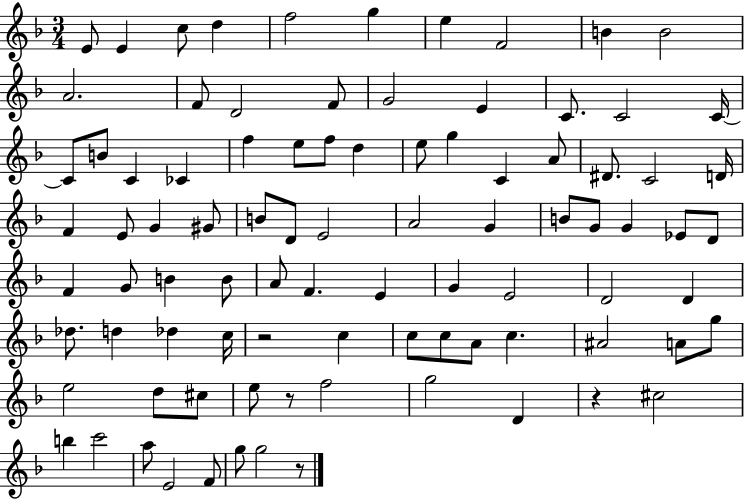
X:1
T:
M:3/4
L:1/8
K:F
E E2 c d2 | f4 g2 | e2 F4 | =B2 =B4 |
A6 | F D4 F | G4 E2 | C3/2 C4 C/2- |
C =B C2 _C2 | f2 e f d2 | e g2 C2 A | ^D3/2 C4 =D/2 |
F2 E G2 ^G | =B D E4 | A4 G2 | =B G G2 _E D |
F2 G =B2 =B | A F3 E2 | G2 E4 | D4 D2 |
_d3/2 =d2 _d2 c/2 | z4 c2 | c c A c3 | ^A4 =A g |
e4 d ^c | e z f4 | g4 D2 | z2 ^c4 |
=b2 c'4 | a E4 F | g g4 z |]